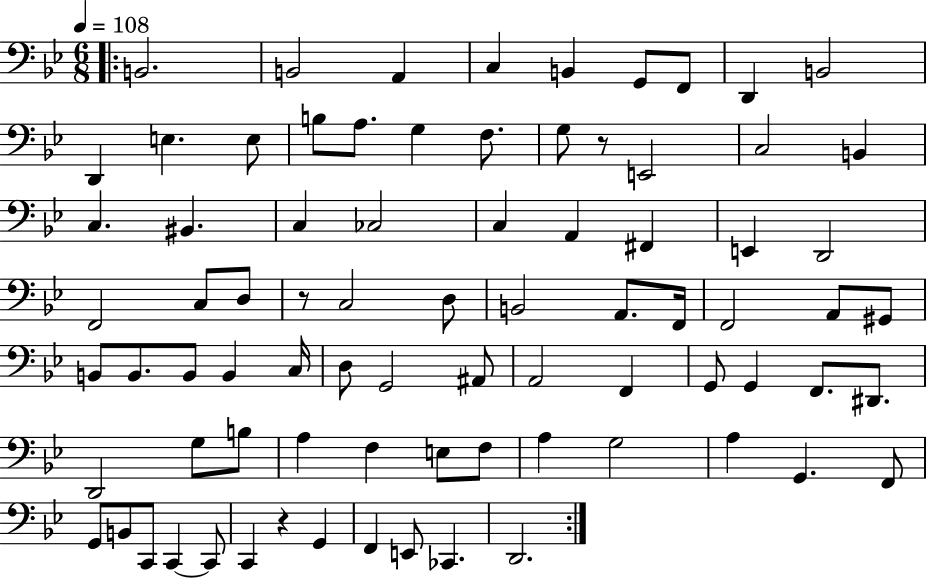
{
  \clef bass
  \numericTimeSignature
  \time 6/8
  \key bes \major
  \tempo 4 = 108
  \repeat volta 2 { \bar ".|:" b,2. | b,2 a,4 | c4 b,4 g,8 f,8 | d,4 b,2 | \break d,4 e4. e8 | b8 a8. g4 f8. | g8 r8 e,2 | c2 b,4 | \break c4. bis,4. | c4 ces2 | c4 a,4 fis,4 | e,4 d,2 | \break f,2 c8 d8 | r8 c2 d8 | b,2 a,8. f,16 | f,2 a,8 gis,8 | \break b,8 b,8. b,8 b,4 c16 | d8 g,2 ais,8 | a,2 f,4 | g,8 g,4 f,8. dis,8. | \break d,2 g8 b8 | a4 f4 e8 f8 | a4 g2 | a4 g,4. f,8 | \break g,8 b,8 c,8 c,4~ c,8 | c,4 r4 g,4 | f,4 e,8 ces,4. | d,2. | \break }
}